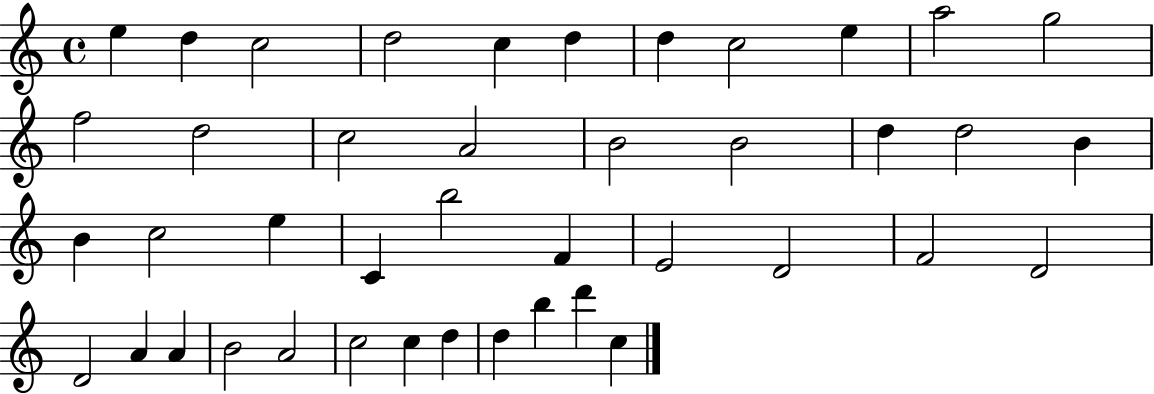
{
  \clef treble
  \time 4/4
  \defaultTimeSignature
  \key c \major
  e''4 d''4 c''2 | d''2 c''4 d''4 | d''4 c''2 e''4 | a''2 g''2 | \break f''2 d''2 | c''2 a'2 | b'2 b'2 | d''4 d''2 b'4 | \break b'4 c''2 e''4 | c'4 b''2 f'4 | e'2 d'2 | f'2 d'2 | \break d'2 a'4 a'4 | b'2 a'2 | c''2 c''4 d''4 | d''4 b''4 d'''4 c''4 | \break \bar "|."
}